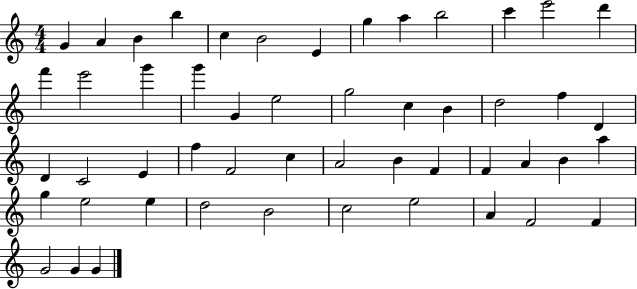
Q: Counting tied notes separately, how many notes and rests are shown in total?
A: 51